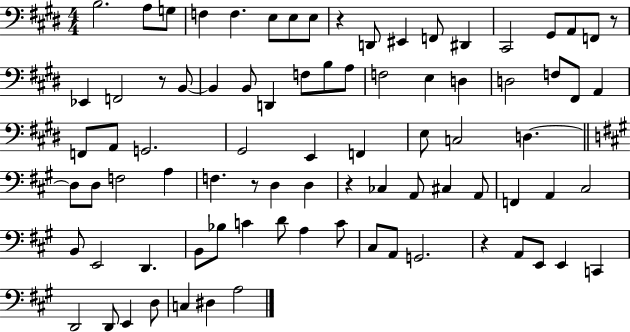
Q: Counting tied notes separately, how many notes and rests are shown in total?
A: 84